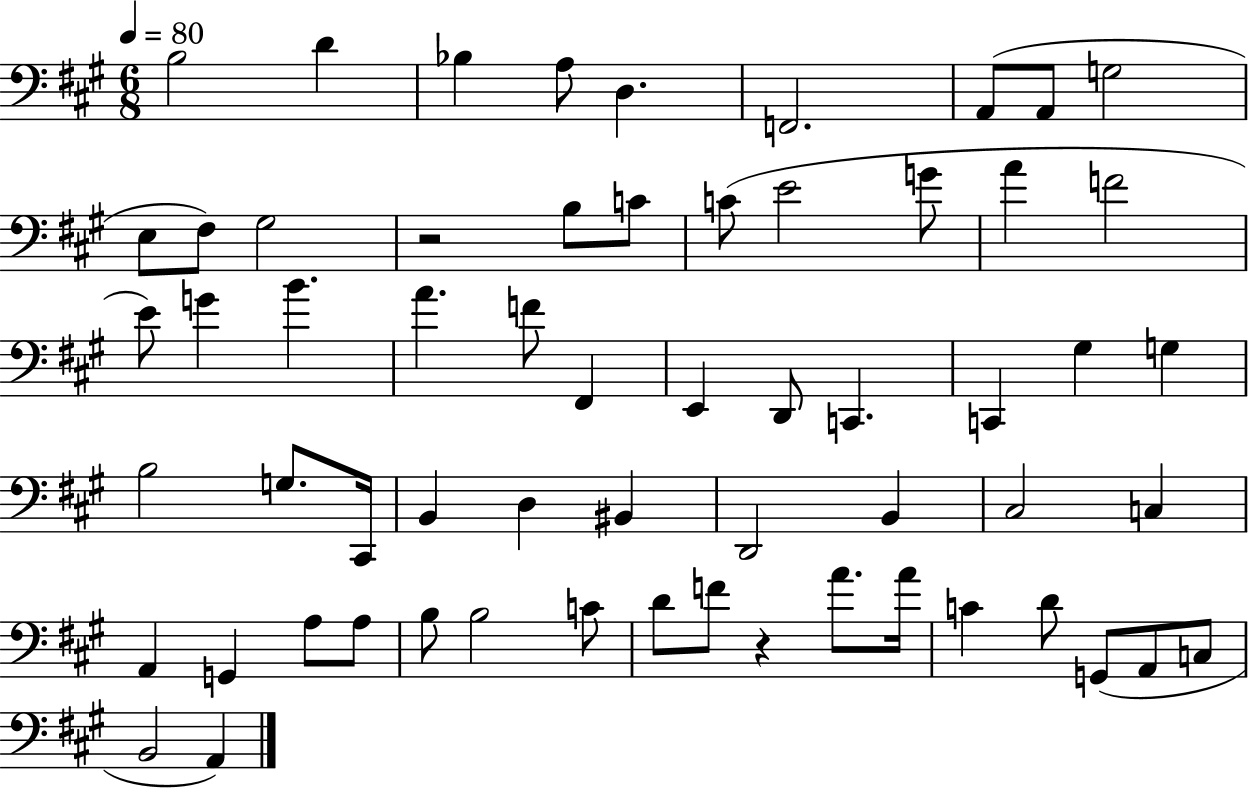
{
  \clef bass
  \numericTimeSignature
  \time 6/8
  \key a \major
  \tempo 4 = 80
  b2 d'4 | bes4 a8 d4. | f,2. | a,8( a,8 g2 | \break e8 fis8) gis2 | r2 b8 c'8 | c'8( e'2 g'8 | a'4 f'2 | \break e'8) g'4 b'4. | a'4. f'8 fis,4 | e,4 d,8 c,4. | c,4 gis4 g4 | \break b2 g8. cis,16 | b,4 d4 bis,4 | d,2 b,4 | cis2 c4 | \break a,4 g,4 a8 a8 | b8 b2 c'8 | d'8 f'8 r4 a'8. a'16 | c'4 d'8 g,8( a,8 c8 | \break b,2 a,4) | \bar "|."
}